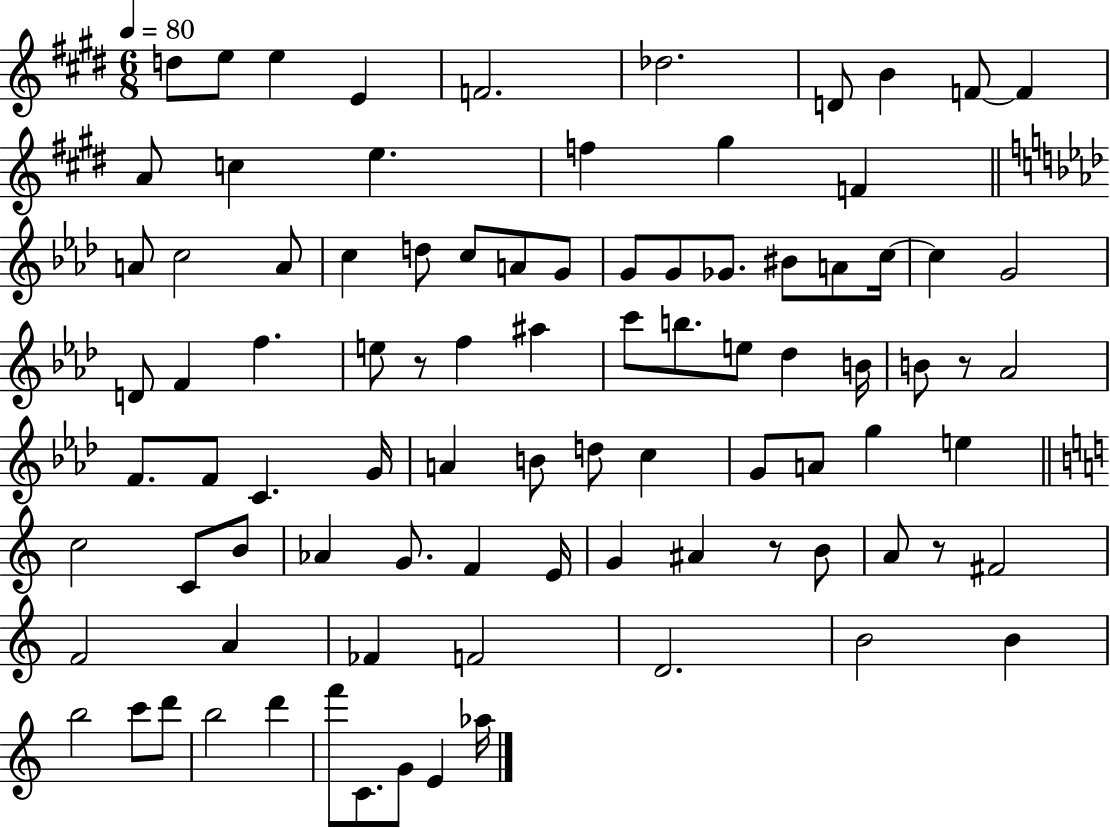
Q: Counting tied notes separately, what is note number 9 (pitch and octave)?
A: F4